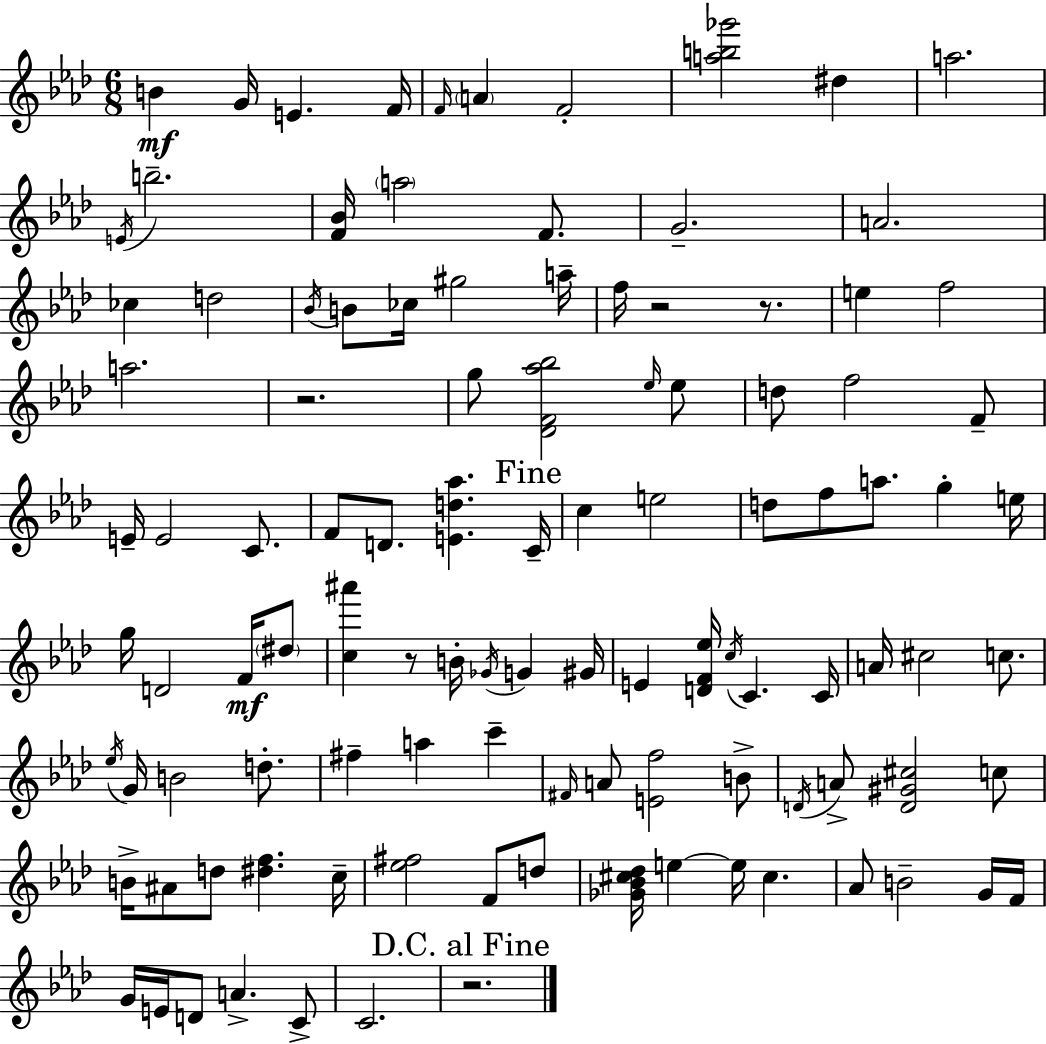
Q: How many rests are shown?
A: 5